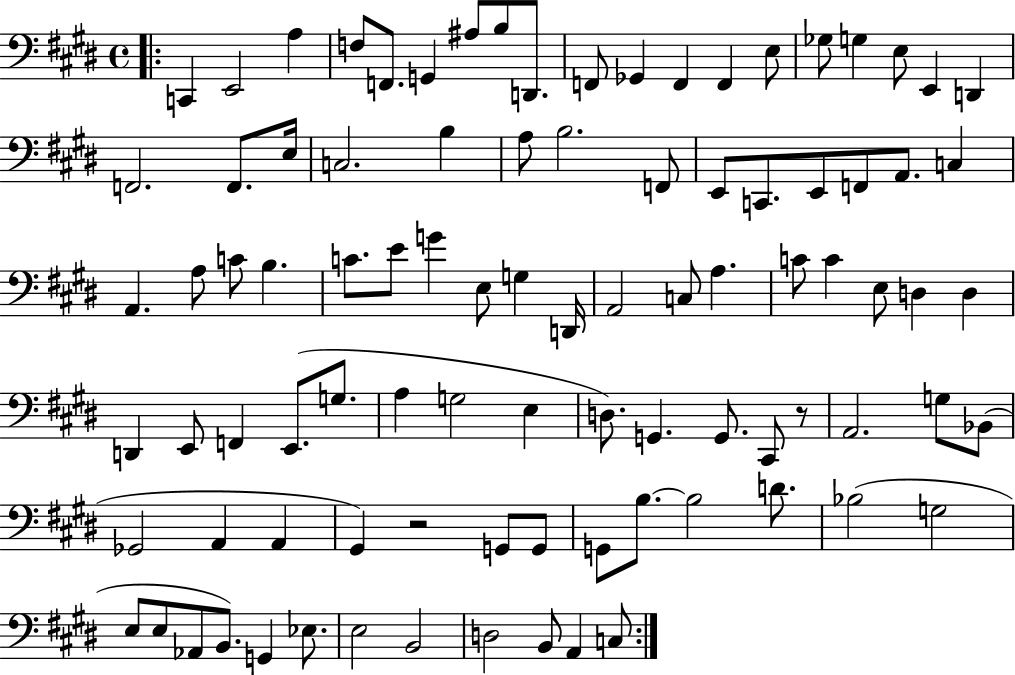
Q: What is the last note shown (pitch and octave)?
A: C3